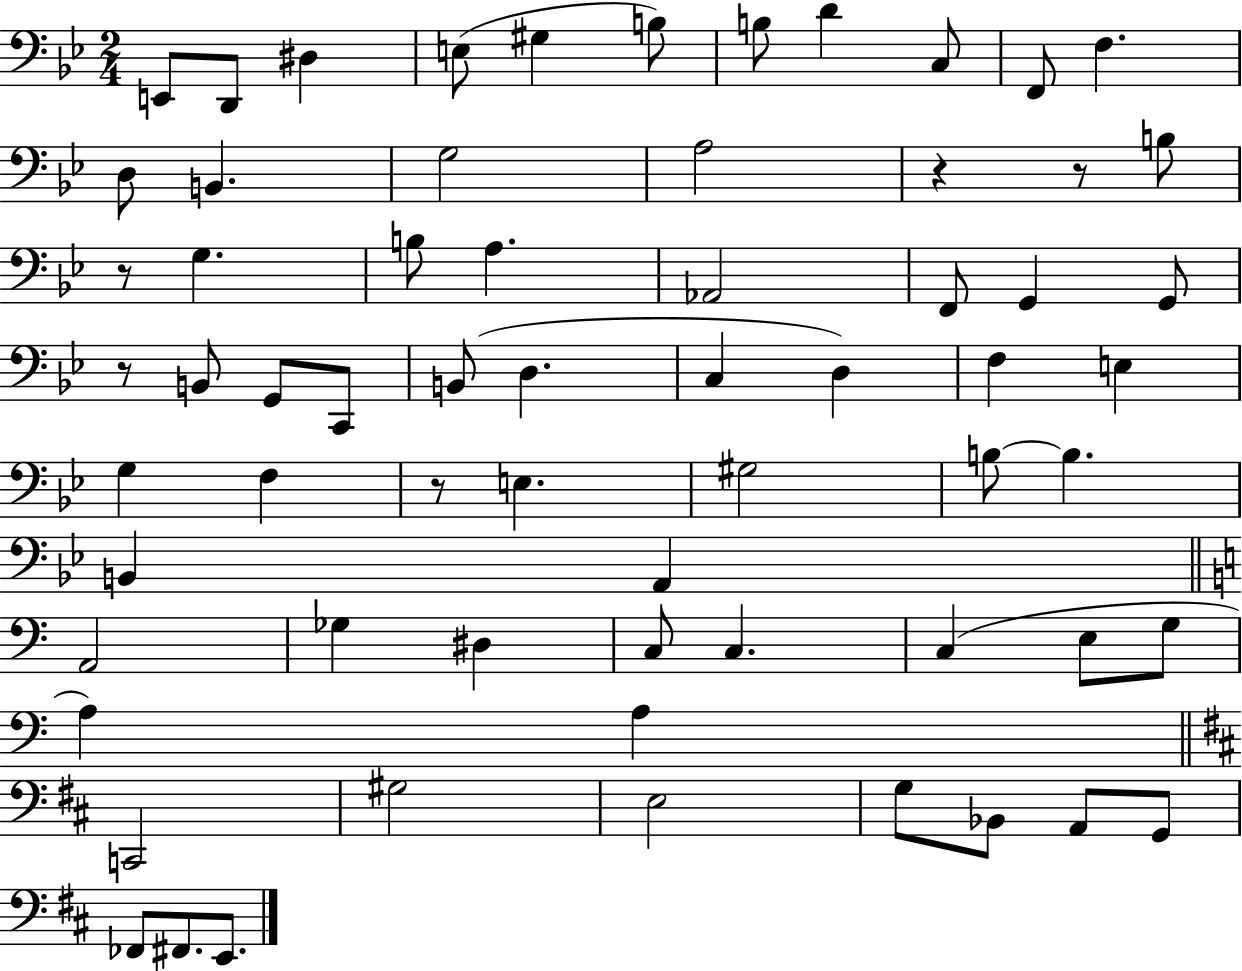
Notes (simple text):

E2/e D2/e D#3/q E3/e G#3/q B3/e B3/e D4/q C3/e F2/e F3/q. D3/e B2/q. G3/h A3/h R/q R/e B3/e R/e G3/q. B3/e A3/q. Ab2/h F2/e G2/q G2/e R/e B2/e G2/e C2/e B2/e D3/q. C3/q D3/q F3/q E3/q G3/q F3/q R/e E3/q. G#3/h B3/e B3/q. B2/q A2/q A2/h Gb3/q D#3/q C3/e C3/q. C3/q E3/e G3/e A3/q A3/q C2/h G#3/h E3/h G3/e Bb2/e A2/e G2/e Fb2/e F#2/e. E2/e.